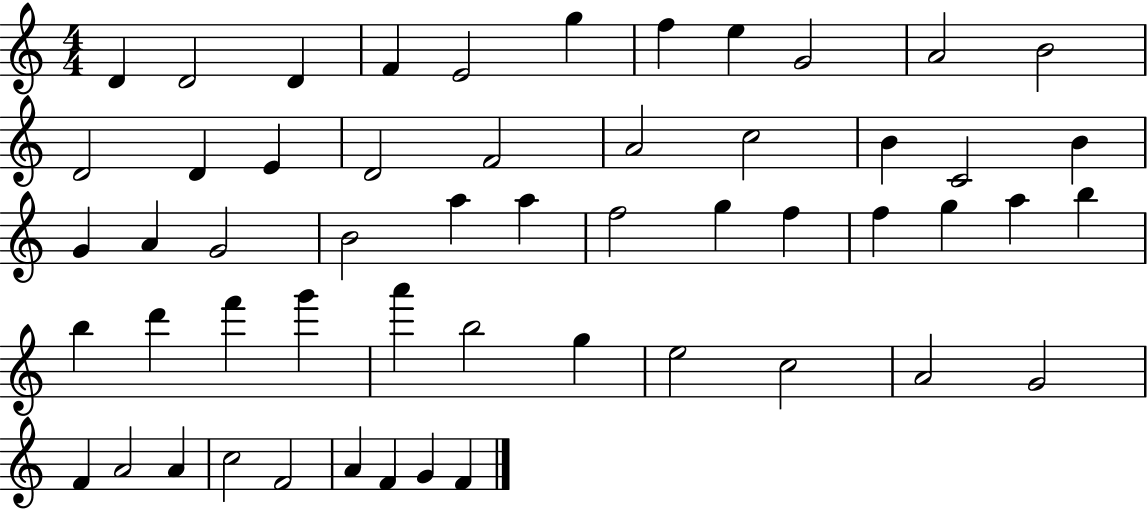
{
  \clef treble
  \numericTimeSignature
  \time 4/4
  \key c \major
  d'4 d'2 d'4 | f'4 e'2 g''4 | f''4 e''4 g'2 | a'2 b'2 | \break d'2 d'4 e'4 | d'2 f'2 | a'2 c''2 | b'4 c'2 b'4 | \break g'4 a'4 g'2 | b'2 a''4 a''4 | f''2 g''4 f''4 | f''4 g''4 a''4 b''4 | \break b''4 d'''4 f'''4 g'''4 | a'''4 b''2 g''4 | e''2 c''2 | a'2 g'2 | \break f'4 a'2 a'4 | c''2 f'2 | a'4 f'4 g'4 f'4 | \bar "|."
}